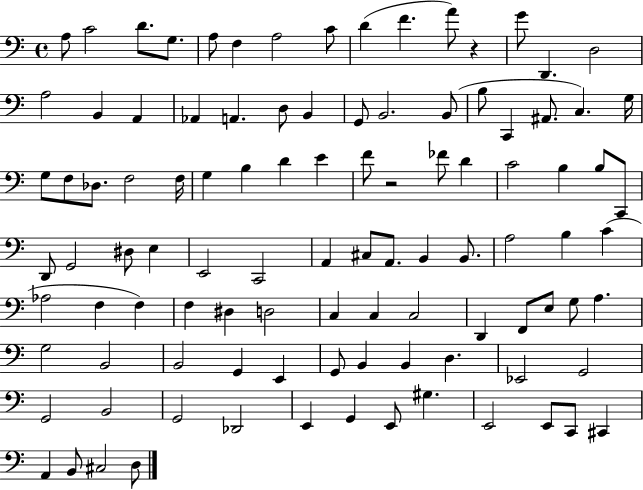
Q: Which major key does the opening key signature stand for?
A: C major